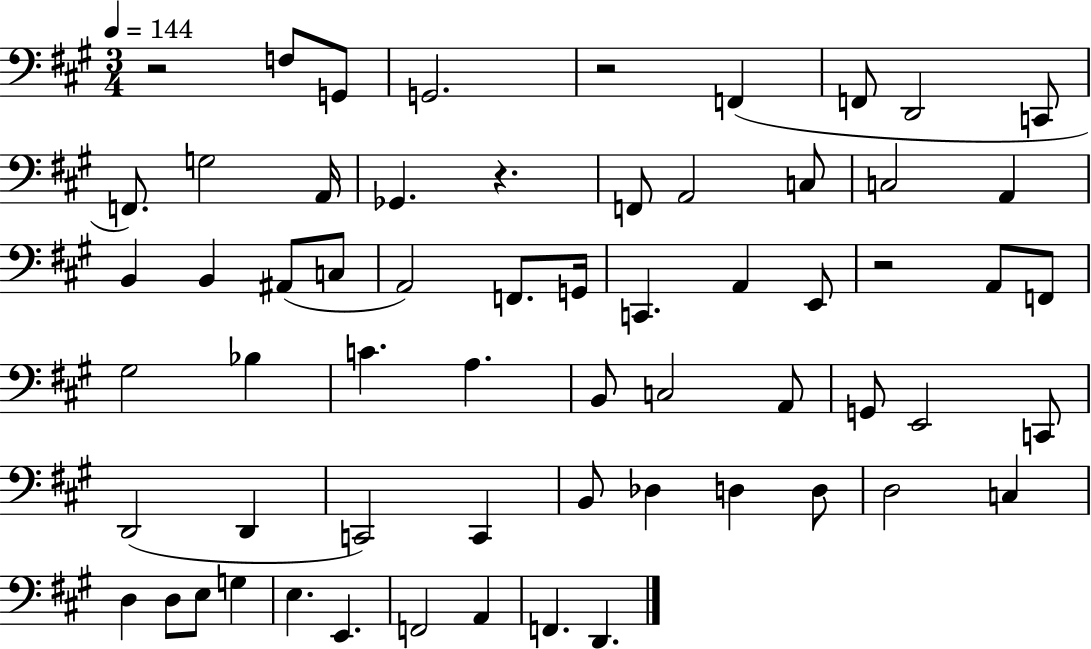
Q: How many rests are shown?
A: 4